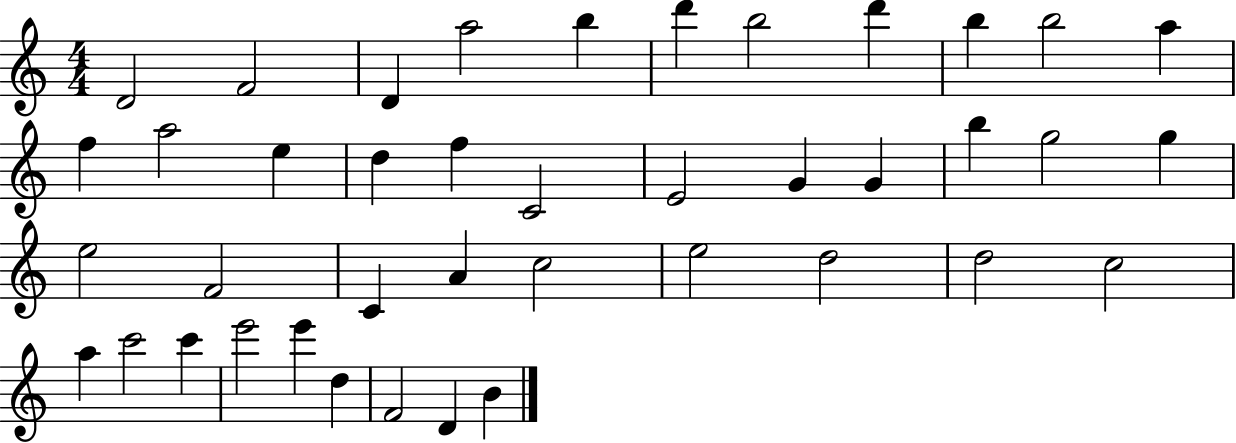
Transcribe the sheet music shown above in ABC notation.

X:1
T:
M:4/4
L:1/8
K:C
D4 F4 | D2 a4 b2 | d'2 b4 d'2 | b2 b4 a2 |
f2 a4 e2 | d2 f2 C4 | E4 G2 G2 | b2 g4 g2 |
e4 F4 | C2 A2 c4 | e4 d4 | d4 c4 |
a2 c'4 c'2 | e'4 e'2 d2 | F4 D2 B2 |]